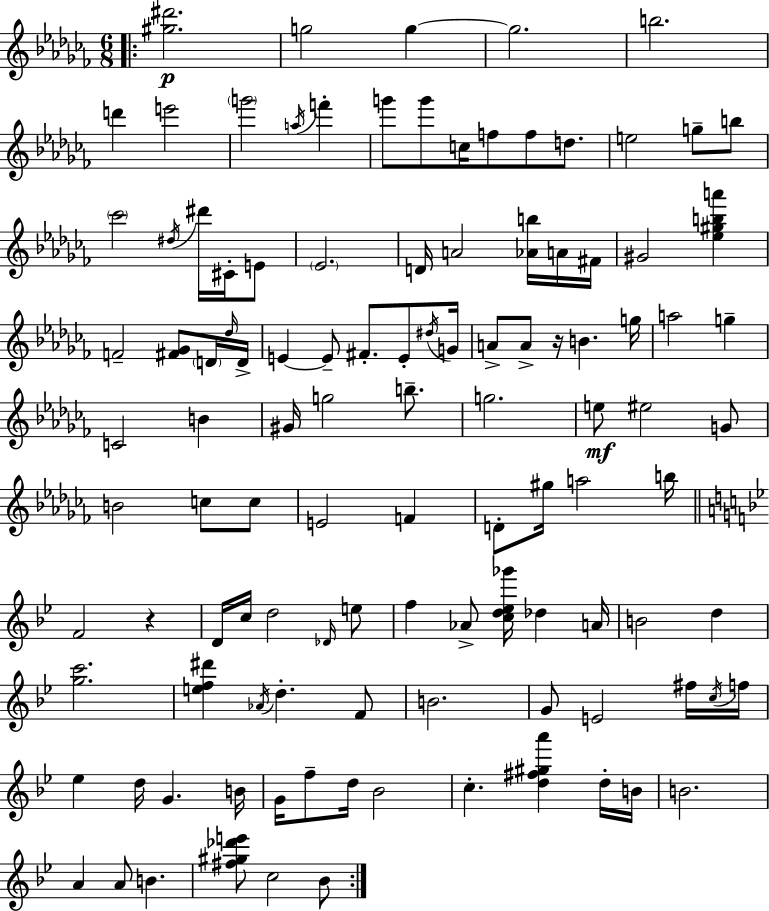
{
  \clef treble
  \numericTimeSignature
  \time 6/8
  \key aes \minor
  \repeat volta 2 { \bar ".|:" <gis'' dis'''>2.\p | g''2 g''4~ | g''2. | b''2. | \break d'''4 e'''2 | \parenthesize g'''2 \acciaccatura { a''16 } f'''4-. | g'''8 g'''8 c''16 f''8 f''8 d''8. | e''2 g''8-- b''8 | \break \parenthesize ces'''2 \acciaccatura { dis''16 } dis'''16 cis'16-. e'8 | \parenthesize ees'2. | d'16 a'2 <aes' b''>16 a'16 fis'16 | gis'2 <ees'' gis'' b'' a'''>4 | \break f'2-- <fis' ges'>8 \parenthesize d'16 \grace { des''16 } d'16-> | e'4~ e'8-- fis'8.-. e'8-. \acciaccatura { dis''16 } g'16 | a'8-> a'8-> r16 b'4. g''16 | a''2 g''4-- | \break c'2 b'4 | gis'16 g''2 b''8.-- | g''2. | e''8\mf eis''2 g'8 | \break b'2 c''8 c''8 | e'2 f'4 | d'8-. gis''16 a''2 b''16 | \bar "||" \break \key bes \major f'2 r4 | d'16 c''16 d''2 \grace { des'16 } e''8 | f''4 aes'8-> <c'' d'' ees'' ges'''>16 des''4 a'16 | b'2 d''4 | \break <g'' c'''>2. | <e'' f'' dis'''>4 \acciaccatura { aes'16 } d''4.-. f'8 | b'2. | g'8 e'2 fis''16 \acciaccatura { c''16 } f''16 | \break ees''4 d''16 g'4. b'16 | g'16 f''8-- d''16 bes'2 | c''4.-. <d'' fis'' gis'' a'''>4 d''16-. b'16 | b'2. | \break a'4 a'8 b'4. | <fis'' gis'' des''' e'''>8 c''2 bes'8 | }
}